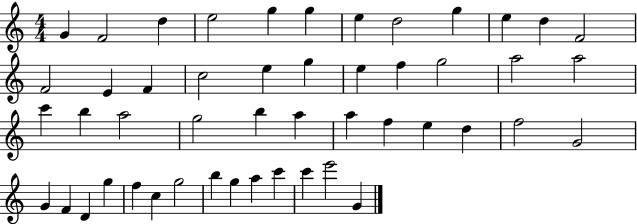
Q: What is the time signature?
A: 4/4